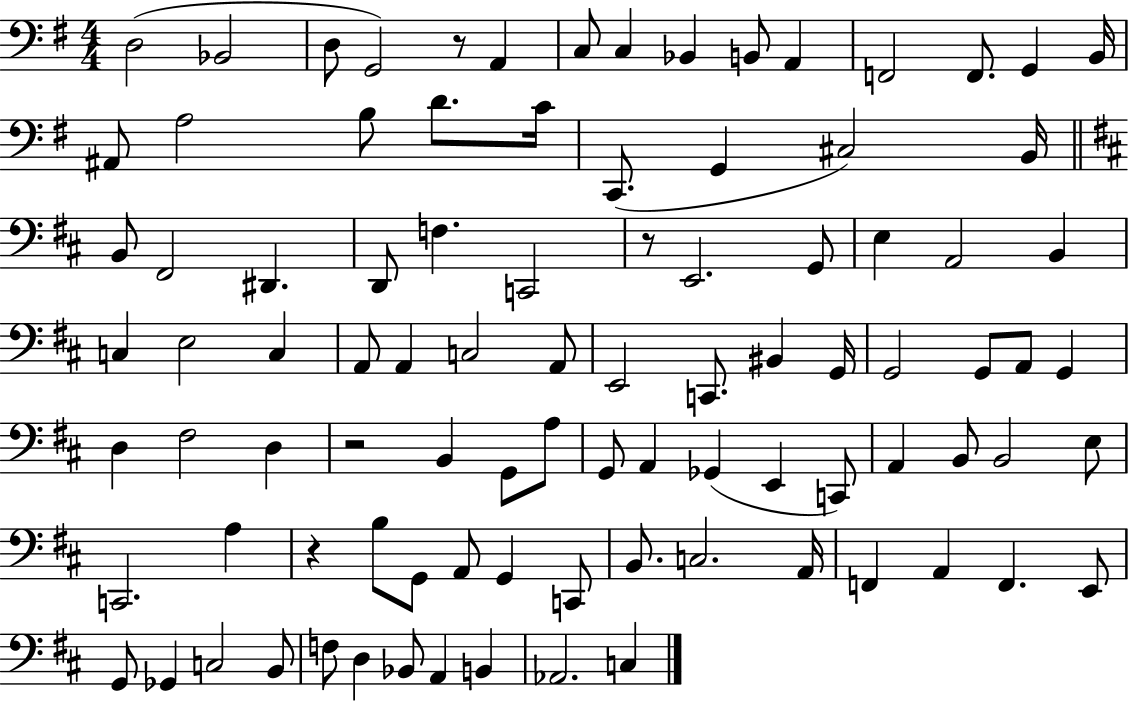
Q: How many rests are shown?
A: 4